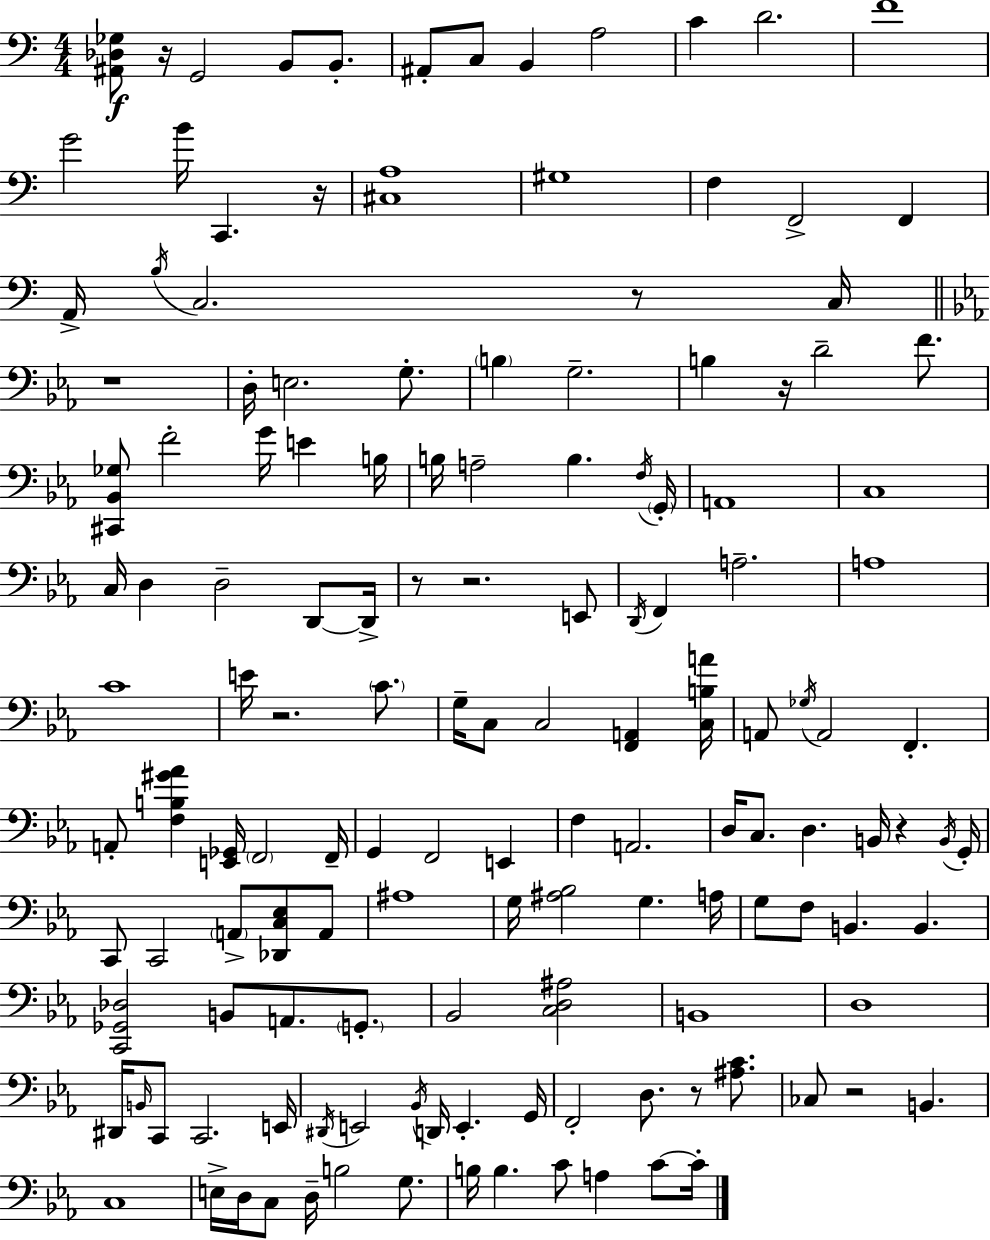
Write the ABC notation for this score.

X:1
T:
M:4/4
L:1/8
K:C clef=bass
!f![^A,,_D,_G,] z/2 =G,,4 B,, .B,,3/2 | .^A,, C, B,,2 =A,4 | C2 D6 | F8 |
G4 B/2 C,,3 z/2 | [^C,A,]8 | ^G,8 | F,2 !accent!F,,4 F,,2 |
!accent!A,,/2 {/B,/2} C,6 z C,/2 ||
K:Cm clef=bass
z8 | .D,/2 =E,6 .G,3/2 | =B,2 !tenuto!G,6 | =B,2 z/2 !tenuto!D4 F3/2 |
[^C,,B,,_G,] .F4 =G/2 =E2 =B,/2 | =B,/2 !tenuto!=A,4 =B,3 {/F,/2} .G,,/2 | =A,,8 | C,8 |
C,/2 D,2 !tenuto!D,4 D,,- !accent!D,,/2 | z z6 =E,, | {/D,,/2} F,,2 !tenuto!=A,6 | =A,8 |
C8 | =E/2 z6 C3/2 | !tenuto!G,/2 C, C,4 [F,,=A,,]2 [C,=B,=A]/2 | =A,, {/_G,/2} =A,,4 .F,,3 |
.=A,, [F,=B,^G_A]2 [=E,,_G,,]/2 F,,4 !tenuto!F,,/2 | G,,2 F,,4 =E,,2 | F,2 =A,,6 | D,/2 C,3/2 D,3 =B,,/2 z2 {/=B,,/2} .G,,/2 |
C,, C,,4 !accent!=A,, [_D,,C,E,] =A,, | ^A,8 | G,/2 [^A,B,]4 G,3 =A,/2 | G, F, =B,,3 =B,,3 |
[C,,_G,,_D,]4 =B,, =A,,3/2 .=G,,3/2 | B,,4 [C,D,^A,]4 | =B,,8 | D,8 |
^D,,/2 {=B,,/2} C,, C,,6 =E,,/2 | {/^D,,/2} =E,,4 {/B,,/2} =D,,/2 .=E,,3 G,,/2 | .F,,4 D,3/2 z [^A,C]3/2 | _C, z4 =B,,3 |
C,8 | !accent!=E,/2 D,/2 C, !tenuto!D,/2 =B,4 G,3/2 | =B,/2 =B,3 C =A,2 C- .C/2 |]